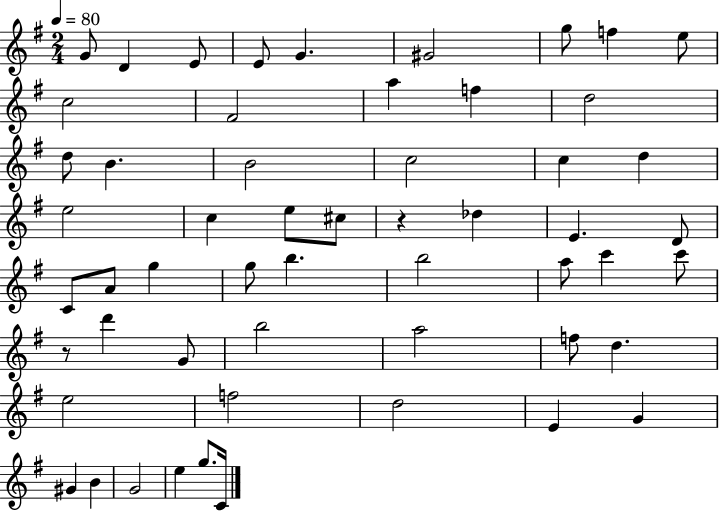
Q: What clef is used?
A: treble